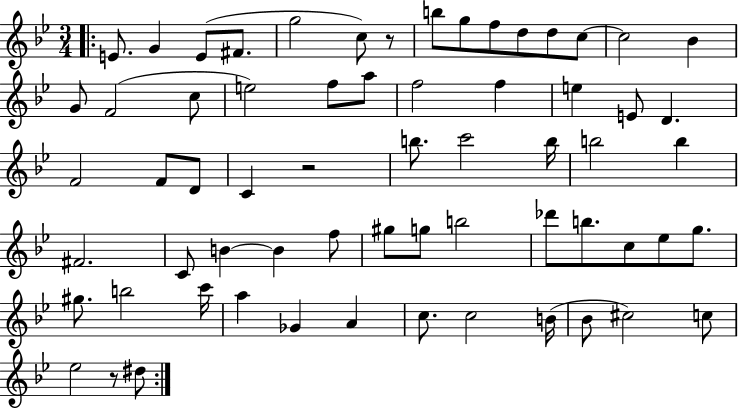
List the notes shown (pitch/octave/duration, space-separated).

E4/e. G4/q E4/e F#4/e. G5/h C5/e R/e B5/e G5/e F5/e D5/e D5/e C5/e C5/h Bb4/q G4/e F4/h C5/e E5/h F5/e A5/e F5/h F5/q E5/q E4/e D4/q. F4/h F4/e D4/e C4/q R/h B5/e. C6/h B5/s B5/h B5/q F#4/h. C4/e B4/q B4/q F5/e G#5/e G5/e B5/h Db6/e B5/e. C5/e Eb5/e G5/e. G#5/e. B5/h C6/s A5/q Gb4/q A4/q C5/e. C5/h B4/s Bb4/e C#5/h C5/e Eb5/h R/e D#5/e